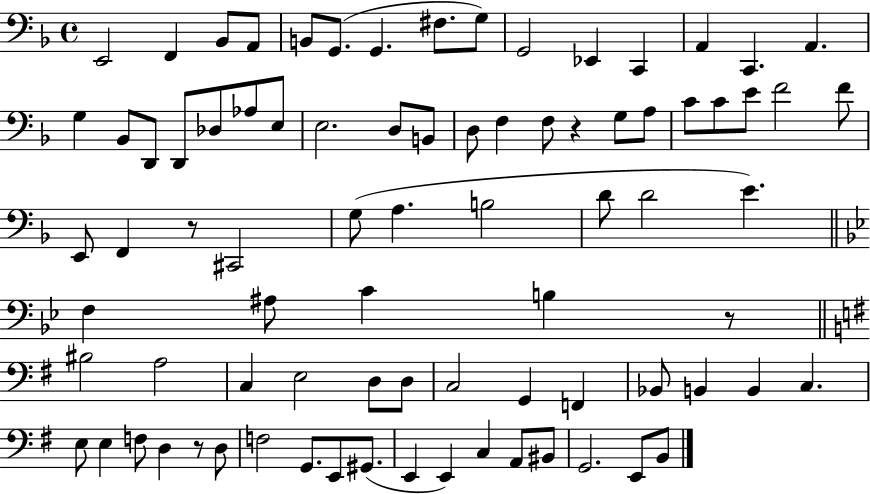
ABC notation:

X:1
T:
M:C
L:1/8
K:F clef=bass
E,,4 F,,2 B,, A,, | =B,, (G,,3/2 G,,3 ^F,3/2 G,) | G,,4 _E,,2 C,,2 | A,,2 C,,3 A,,3 |
G,2 B,, D,, D,, _D, _A, E, | E,6 D, =B,, | D, F,2 F, z2 G, A, | C C E F4 F |
E,, F,,2 z ^C,,4 | (G, A,3 =B,4 | D D4 E3) ||
K:Bb clef=bass
F,2 ^A, C2 =B,2 z ||
K:Em clef=bass
^B,4 A,4 | C,2 E,4 D, D, | C,4 G,,2 =F,,2 | _B,, =B,,2 =B,,2 C,3 |
E, E,2 =F, D,2 z D, | =F,4 G,,3/2 E,, (^G,,3/2 | E,,2 E,,2) C,2 A,, ^B,, | G,,6 E,, B,, |]